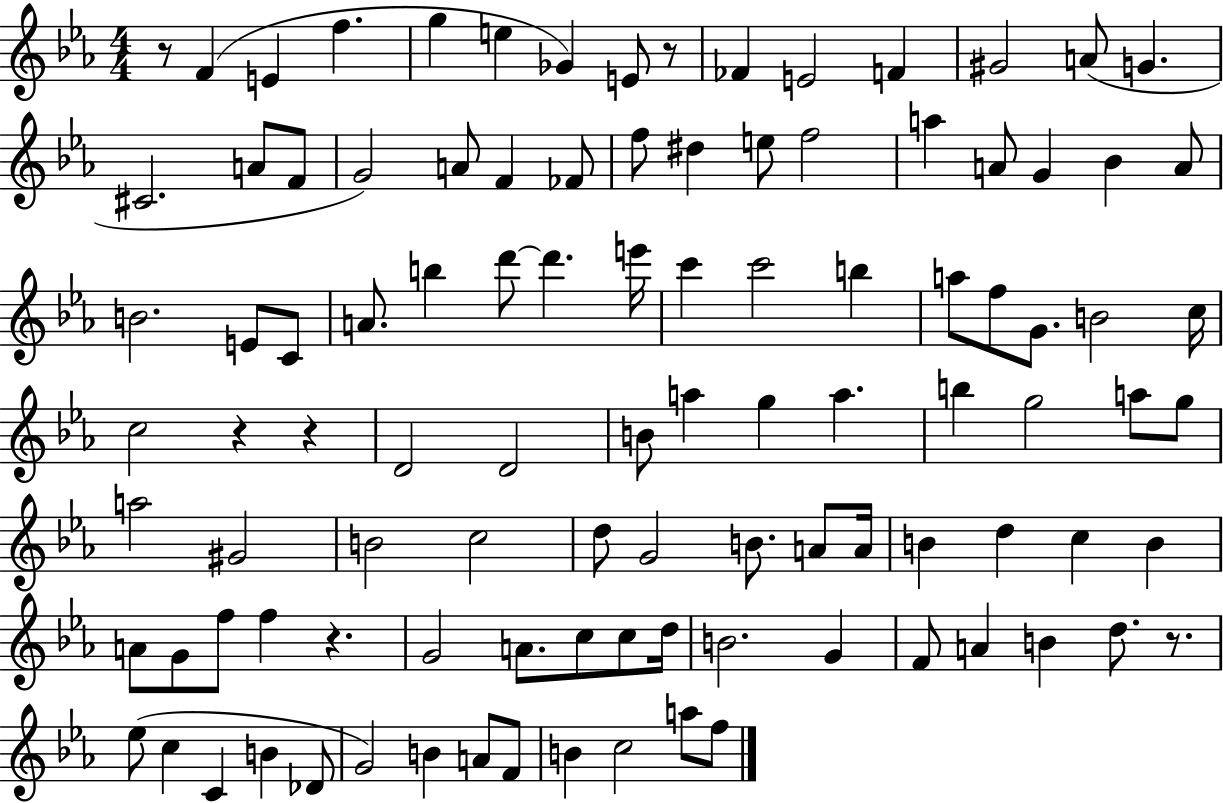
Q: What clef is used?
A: treble